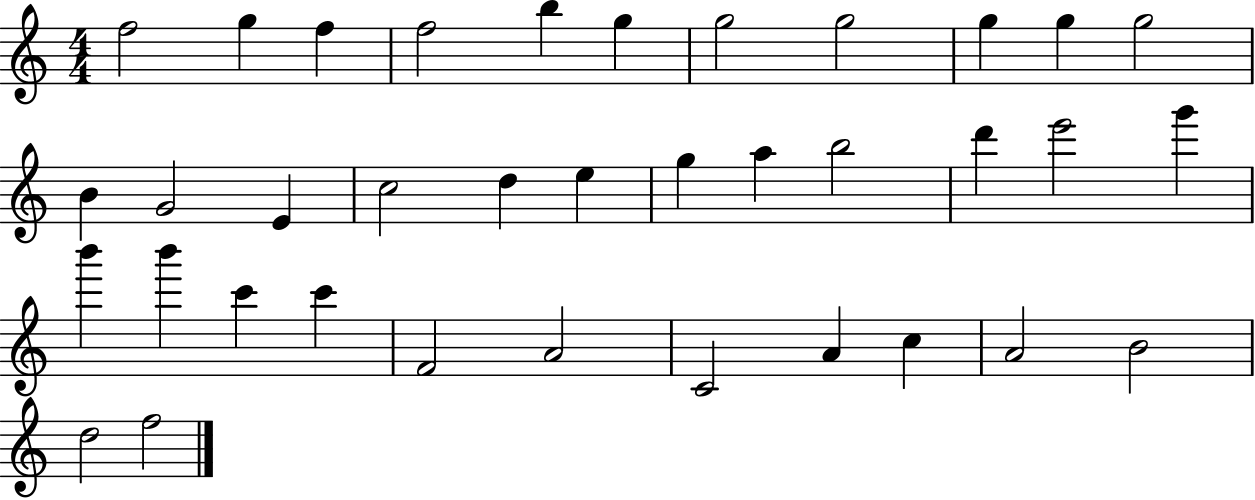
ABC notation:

X:1
T:
M:4/4
L:1/8
K:C
f4 g2 f2 | f4 b2 g2 | g4 g4 | g2 g2 g4 |
B2 G4 E2 | c4 d2 e2 | g2 a2 b4 | d'2 e'4 g'2 |
b'2 b'2 c'2 c'2 | F4 A4 | C4 A2 c2 | A4 B4 |
d4 f4 |]